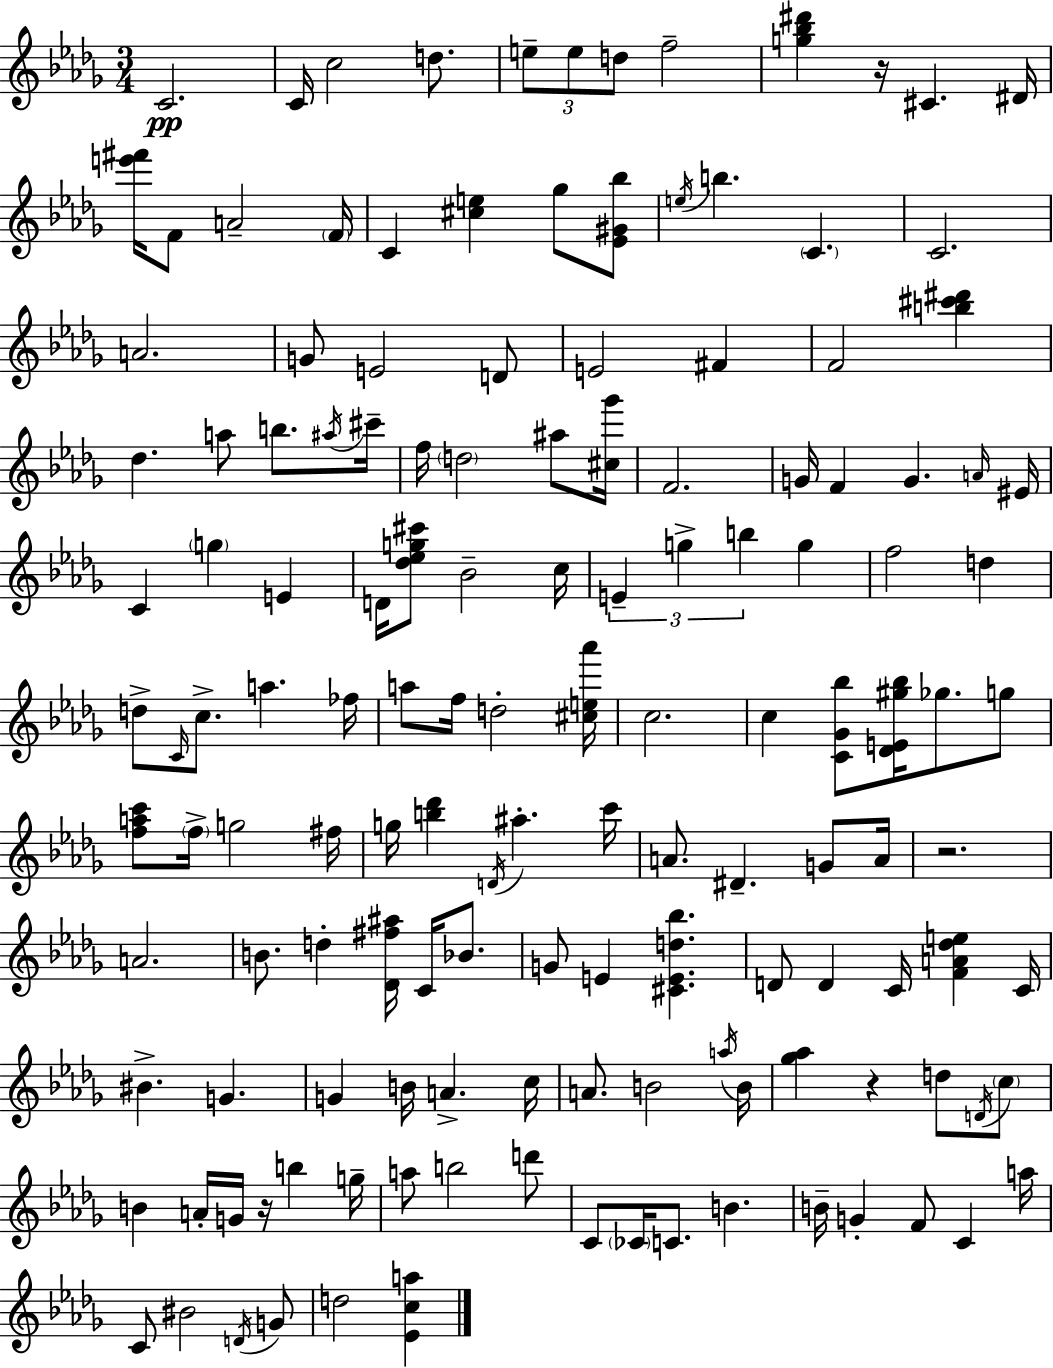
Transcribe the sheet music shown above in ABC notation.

X:1
T:
M:3/4
L:1/8
K:Bbm
!pp!C6 | C/2 c4 =d3/2 | (3!tenuto!=e =e =d !tenuto!f4 | [=gb^d']2 z/2 ^C3 ^D/2 |
[=e'^f']/2 =F !tenuto!=A4 =F/2 | C2 [^c=e]2 g [_E^Gb] | {/=e/2} =b3 C3 | C6 |
=A6 | =G =E4 =D | =E4 ^F2 | F4 [=b^c'^d']2 |
d3 =a =b3/2 {/^a/2} !tenuto!^c'/2 | f/2 =d4 ^a [^cg']/2 | F6 | =G/2 F2 =G3 {=A/2} ^E/2 |
C2 =g2 =E2 | =D/2 [_de=g^c'] !tenuto!B4 =c/2 | (3!tenuto!=E2 !accent!=g2 =b2 =g2 | f4 =d2 |
!accent!=d {C/2} !accent!c3/2 =a3 _f/2 | =a f/2 .=d4 [^c=e_a']/2 | c6 | c2 [CGb] [D=E^gb]/2 _g3/2 =g |
[f=ac'] !accent!f/2 =g4 ^f/2 | =g/2 [=bd']2 {/=D/2} .^a3 c'/2 | =A3/2 !tenuto!^D3 =G =A/2 | z6 |
=A6 | =B3/2 .=d2 [_D^f^a]/2 C/2 _B3/2 | =G =E2 [^C=E=db]3 | =D =D2 C/2 [F=A_d=e]2 C/2 |
!accent!^B3 =G3 | =G2 =B/2 !accent!=A3 c/2 | =A3/2 =B4 {/=a/2} =B/2 | [ga]2 z2 =d {/=D/2} c |
=B2 .=A/2 =G/2 z/2 =b2 !tenuto!=g/2 | =a =b4 =d' | C _C/2 =C3/2 =B3 | !tenuto!=B/2 .=G2 F C2 =a/2 |
C ^B4 {/=D/2} =G | =d4 [Ec=a]2 |]